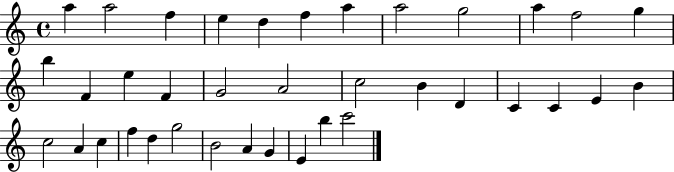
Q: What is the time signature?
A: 4/4